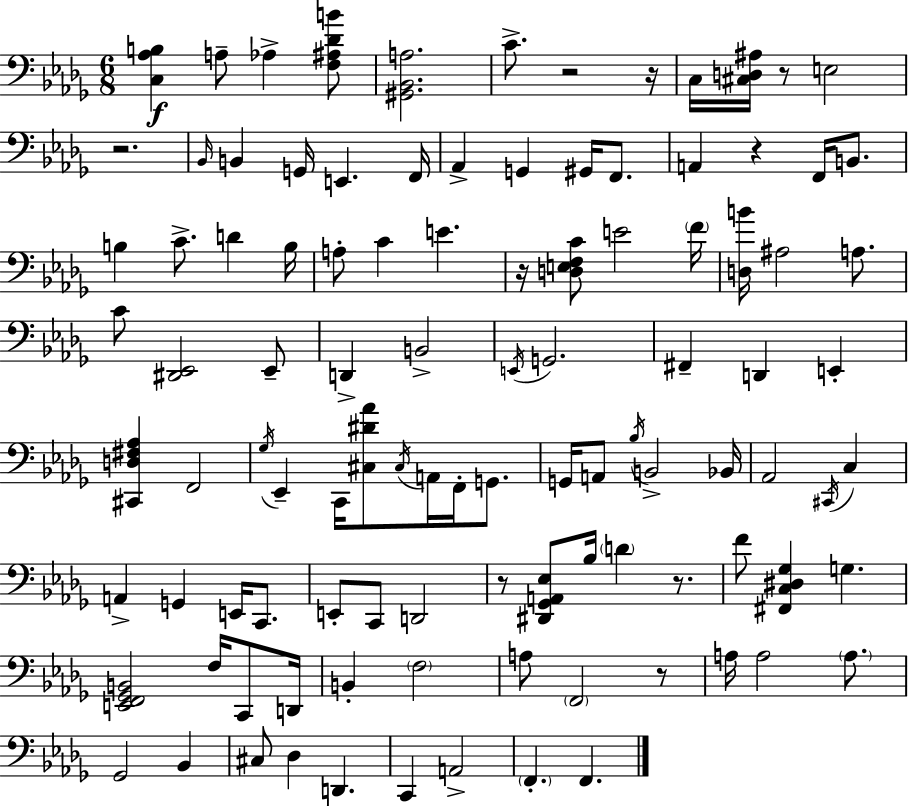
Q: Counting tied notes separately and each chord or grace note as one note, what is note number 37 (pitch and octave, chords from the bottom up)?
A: Eb2